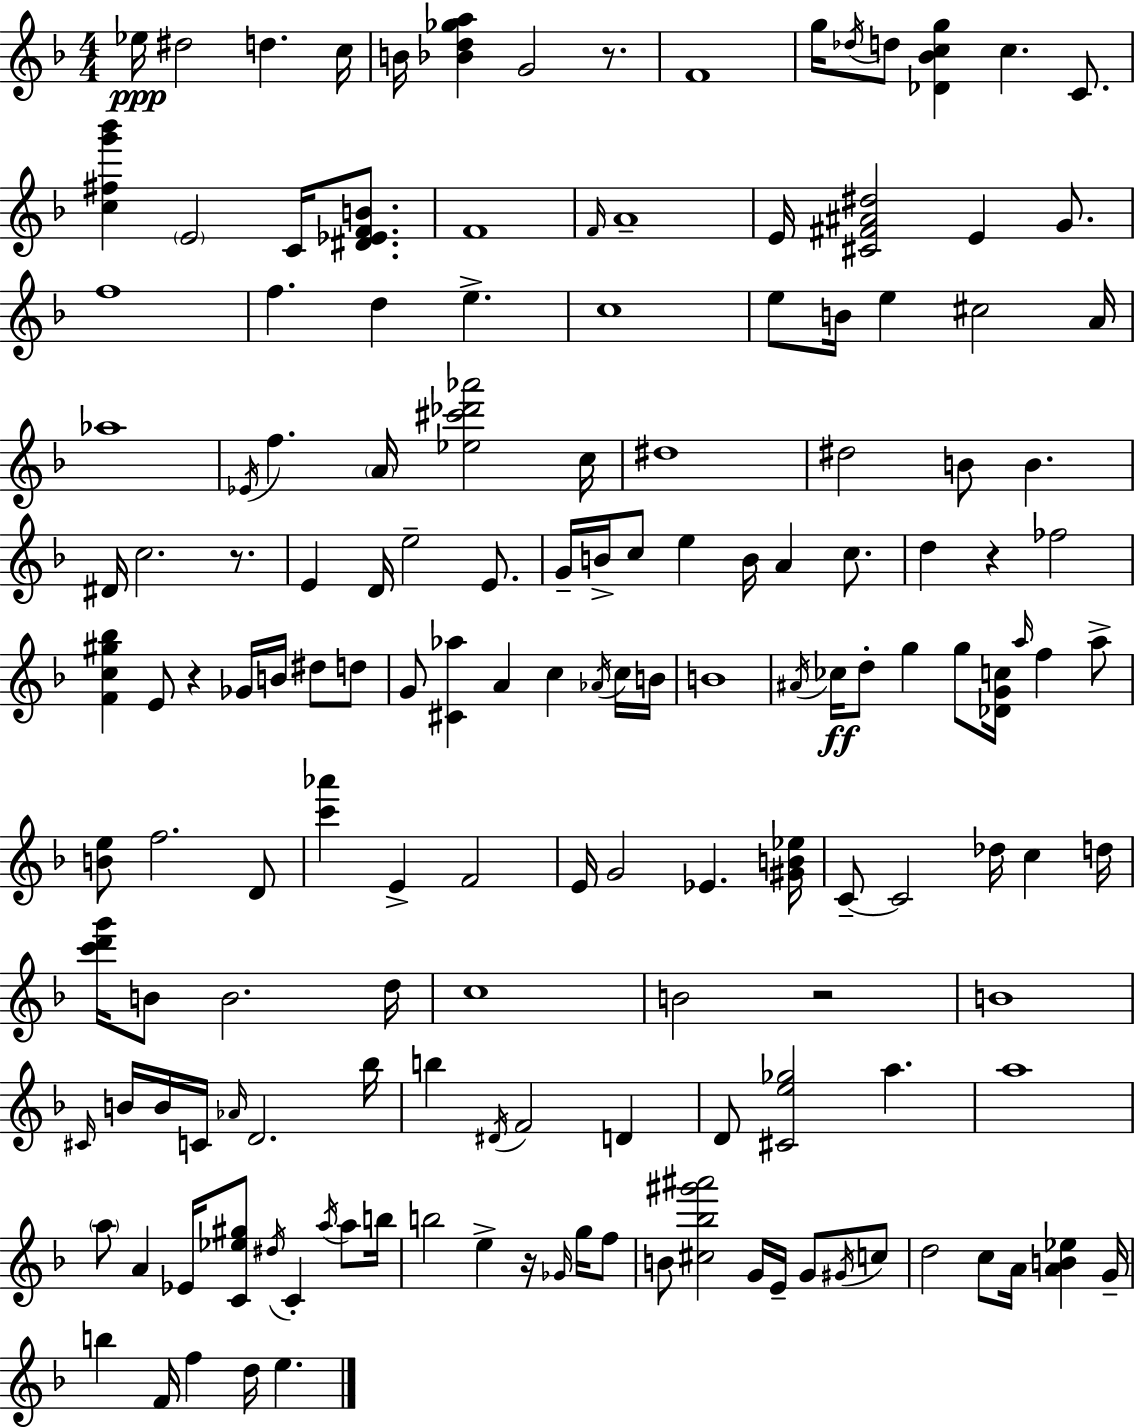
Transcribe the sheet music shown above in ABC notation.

X:1
T:
M:4/4
L:1/8
K:F
!ppp!_e/2 ^d4 =d3 c/2 | =B/2 [_Bd_ga]2 =G4 z3/2 | F8 | g/2 {/_d/2} =d [_DBcg]2 c3 C3/2 |
[c^fg'b']2 E4 C/2 [^D_E=F=B]3/2 | F8 | {F/2} !tenuto!A8 | E/2 [^C^F^A^d]4 E2 G3/2 |
f8 | f3 d2 !accent!e3 | c8 | e =B/2 e2 ^c4 A/2 |
_a8 | {/_E/2} f3 A/2 [_e^c'_d'_a']4 =c/2 | ^d8 | ^d4 =B =B3 |
^D/2 c6 z3/2 | E2 D/2 !tenuto!e4 E3/2 | !tenuto!G/2 !accent!=B/2 c e2 =B/2 A2 c3/2 | d2 z2 _f4 |
[Fc^gb]2 E z2 _G/2 =B/2 ^d =d | G [^C_a]2 =A2 =c2 {/_A/2} =c/2 =B/2 | =B8 | {/^A/2} !ff!_c/2 .d g2 g [_DG=c]/2 {=a/2} f2 !accent!=a |
[=Be] f6 D | [c'_a']2 !accent!E2 F4 | E/2 G4 _E3 [^G=B_e]/2 | !tenuto!C- C4 _d/2 c2 =d/2 |
[c'd'g']/2 =B =B6 d/2 | c8 | =B4 z4 | =B8 |
{^C/2} =B/2 =B/2 =C/2 {_A/2} D6 _b/2 | =b2 {/^D/2} F4 =D2 | D [^Ce_g]4 a3 | a8 |
a A2 _E/2 [C_e^g] {/^d/2} .C2 {/a/2} a =b/2 | =b4 !accent!e2 z/2 {_G/2} =g/2 f | =B [^c_b^g'^a']4 =G/2 !tenuto!E/2 =G {/^G/2} =c | d4 c A/2 [A=B_e]2 !tenuto!G/2 |
=b2 F/2 f2 d/2 e3 |]